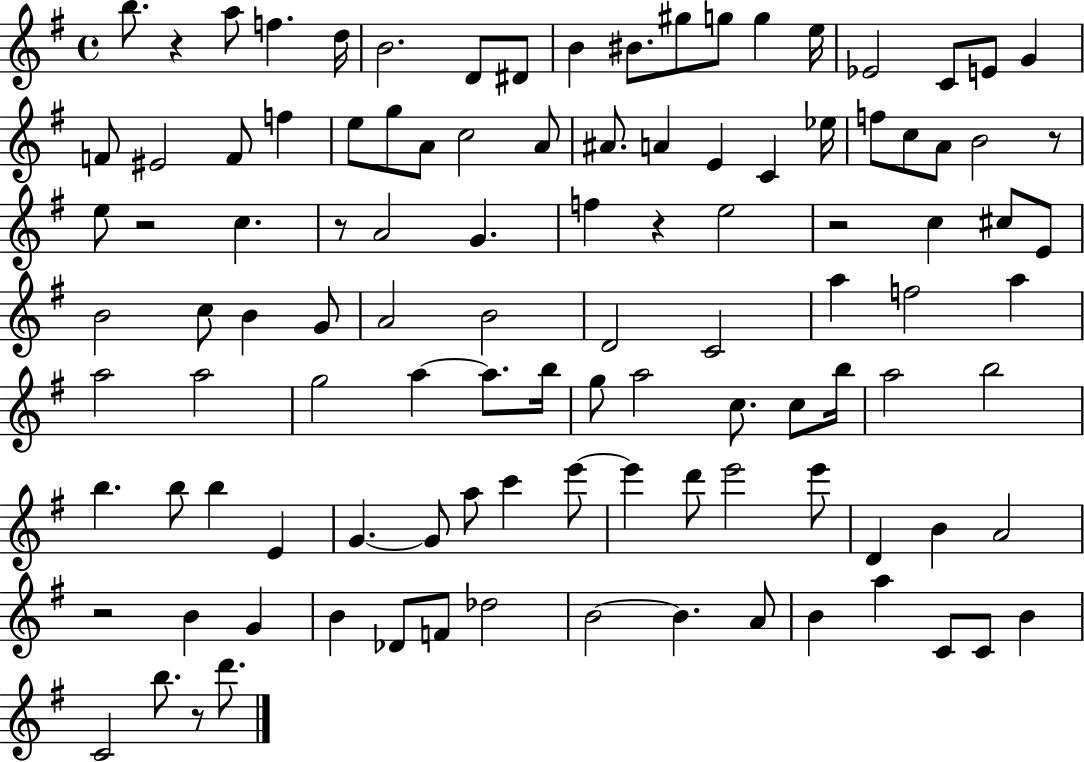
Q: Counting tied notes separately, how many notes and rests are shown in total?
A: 109